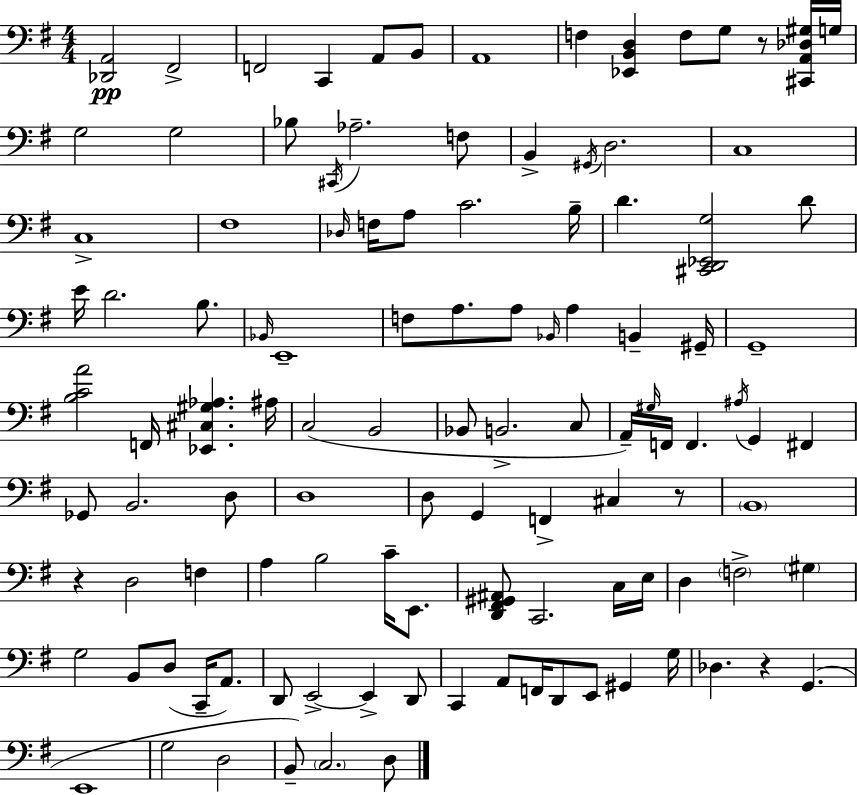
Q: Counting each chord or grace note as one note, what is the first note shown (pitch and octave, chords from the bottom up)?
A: [Db2,A2]